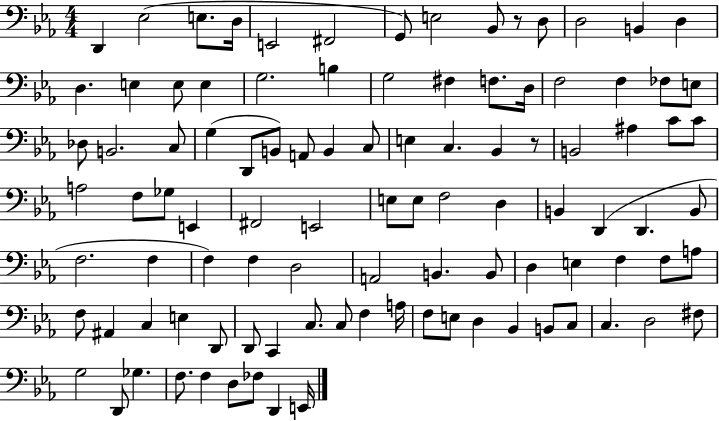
D2/q Eb3/h E3/e. D3/s E2/h F#2/h G2/e E3/h Bb2/e R/e D3/e D3/h B2/q D3/q D3/q. E3/q E3/e E3/q G3/h. B3/q G3/h F#3/q F3/e. D3/s F3/h F3/q Fb3/e E3/e Db3/e B2/h. C3/e G3/q D2/e B2/e A2/e B2/q C3/e E3/q C3/q. Bb2/q R/e B2/h A#3/q C4/e C4/e A3/h F3/e Gb3/e E2/q F#2/h E2/h E3/e E3/e F3/h D3/q B2/q D2/q D2/q. B2/e F3/h. F3/q F3/q F3/q D3/h A2/h B2/q. B2/e D3/q E3/q F3/q F3/e A3/e F3/e A#2/q C3/q E3/q D2/e D2/e C2/q C3/e. C3/e F3/q A3/s F3/e E3/e D3/q Bb2/q B2/e C3/e C3/q. D3/h F#3/e G3/h D2/e Gb3/q. F3/e. F3/q D3/e Fb3/e D2/q E2/s